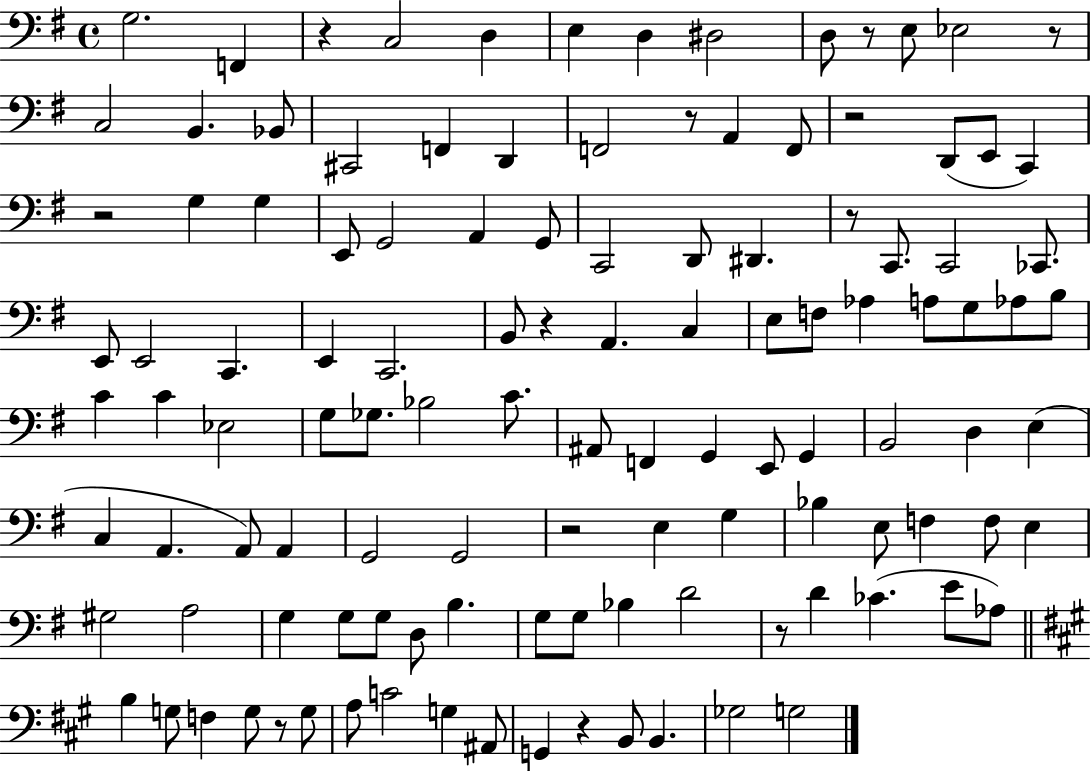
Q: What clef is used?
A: bass